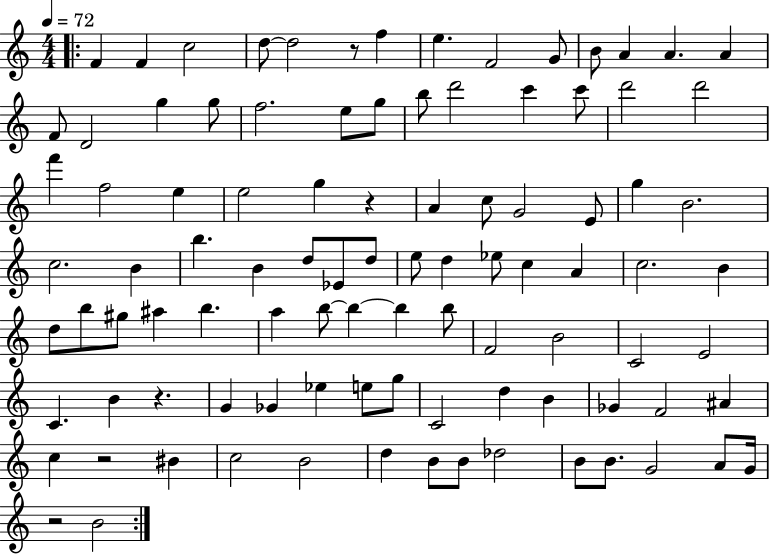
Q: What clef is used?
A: treble